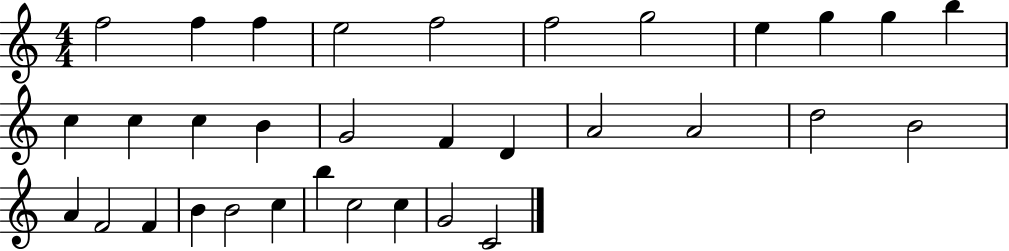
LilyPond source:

{
  \clef treble
  \numericTimeSignature
  \time 4/4
  \key c \major
  f''2 f''4 f''4 | e''2 f''2 | f''2 g''2 | e''4 g''4 g''4 b''4 | \break c''4 c''4 c''4 b'4 | g'2 f'4 d'4 | a'2 a'2 | d''2 b'2 | \break a'4 f'2 f'4 | b'4 b'2 c''4 | b''4 c''2 c''4 | g'2 c'2 | \break \bar "|."
}